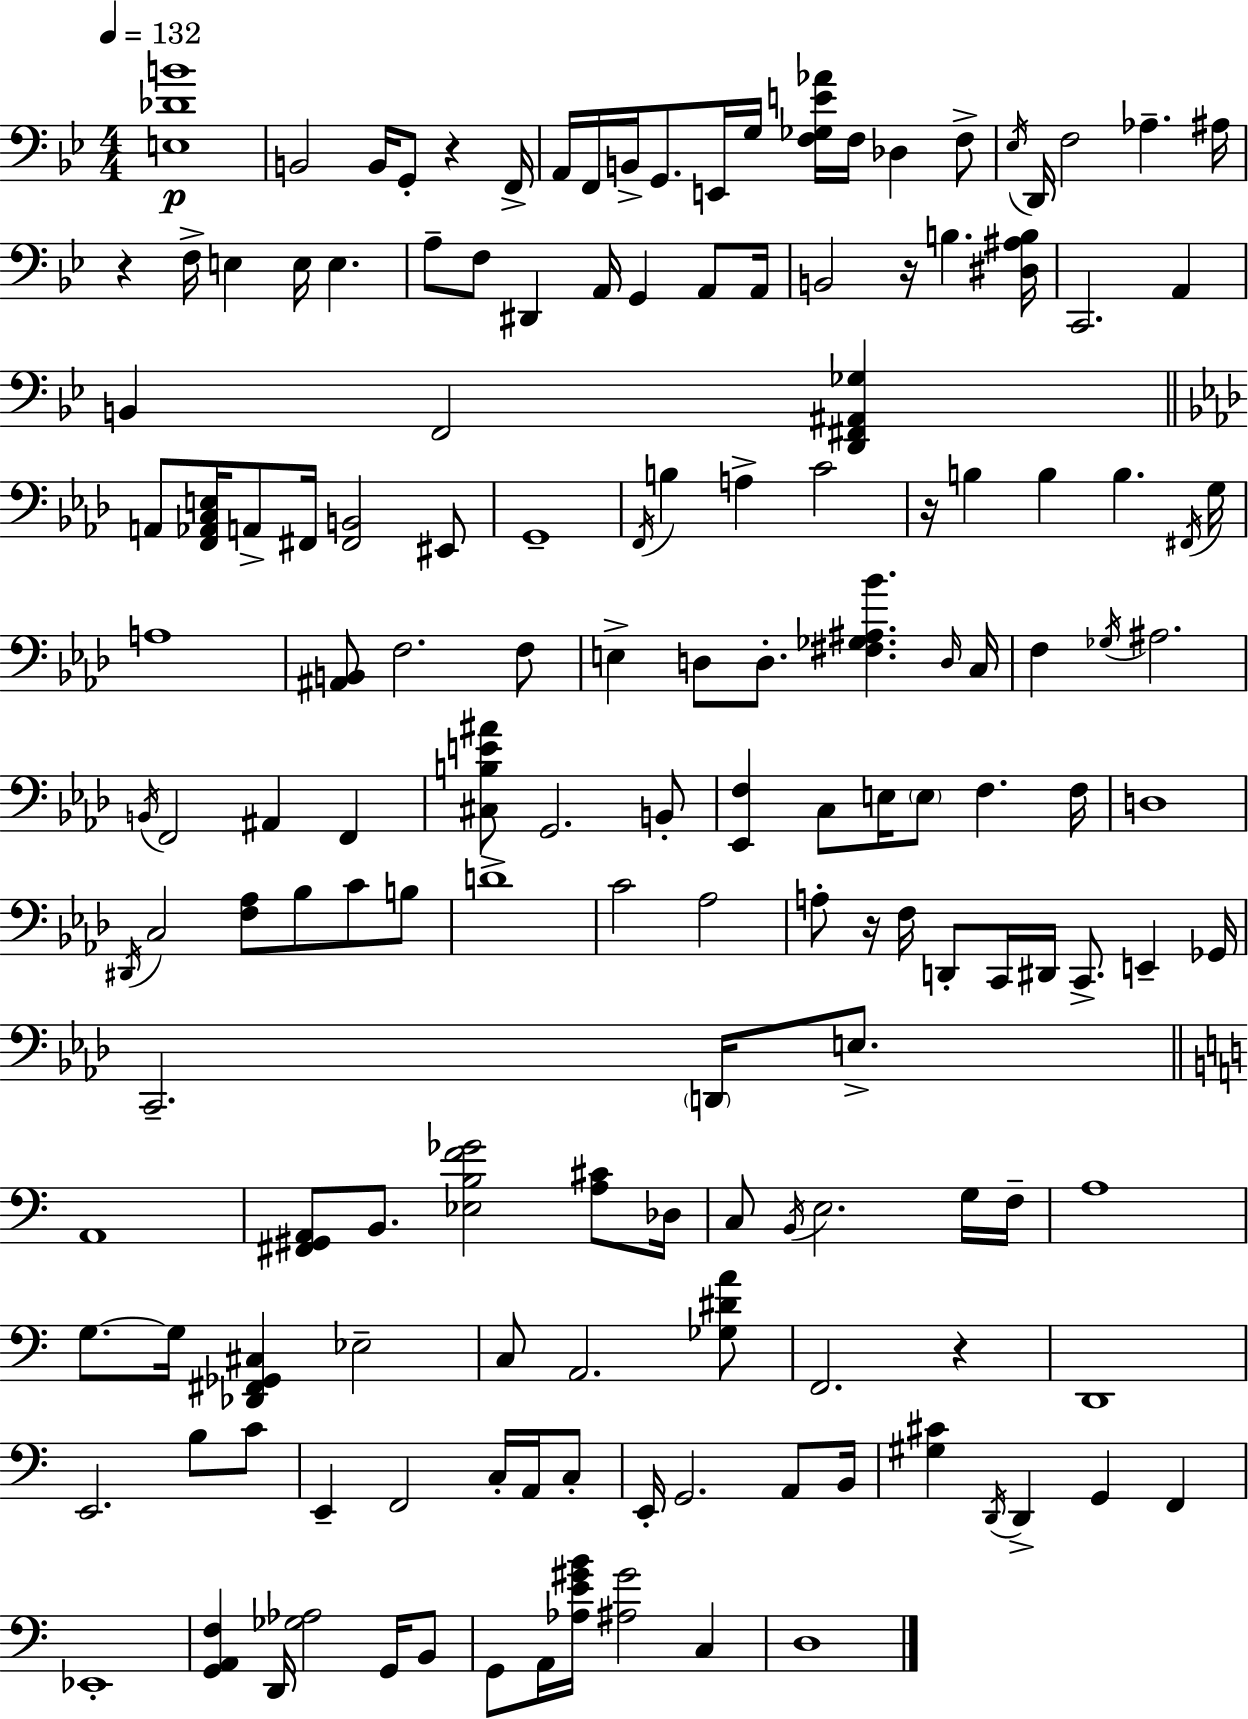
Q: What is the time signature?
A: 4/4